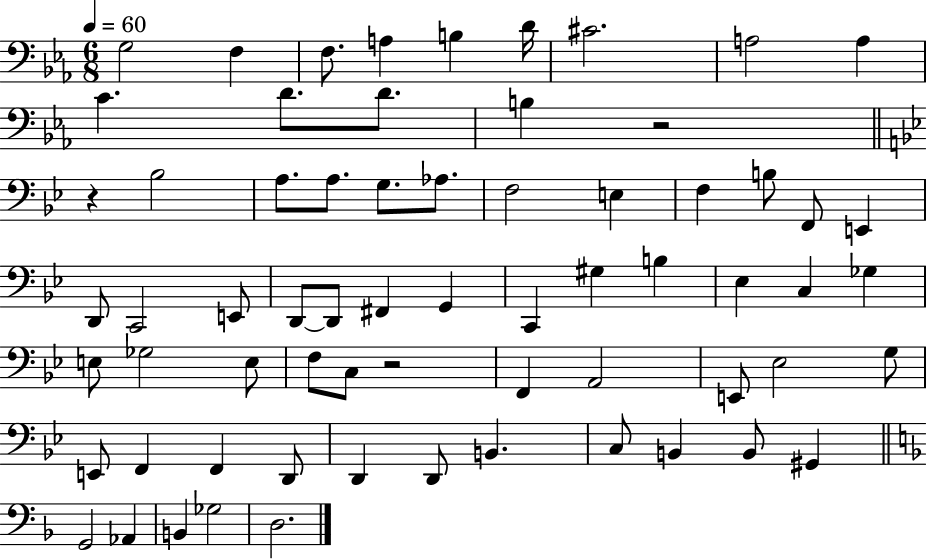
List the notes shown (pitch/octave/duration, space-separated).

G3/h F3/q F3/e. A3/q B3/q D4/s C#4/h. A3/h A3/q C4/q. D4/e. D4/e. B3/q R/h R/q Bb3/h A3/e. A3/e. G3/e. Ab3/e. F3/h E3/q F3/q B3/e F2/e E2/q D2/e C2/h E2/e D2/e D2/e F#2/q G2/q C2/q G#3/q B3/q Eb3/q C3/q Gb3/q E3/e Gb3/h E3/e F3/e C3/e R/h F2/q A2/h E2/e Eb3/h G3/e E2/e F2/q F2/q D2/e D2/q D2/e B2/q. C3/e B2/q B2/e G#2/q G2/h Ab2/q B2/q Gb3/h D3/h.